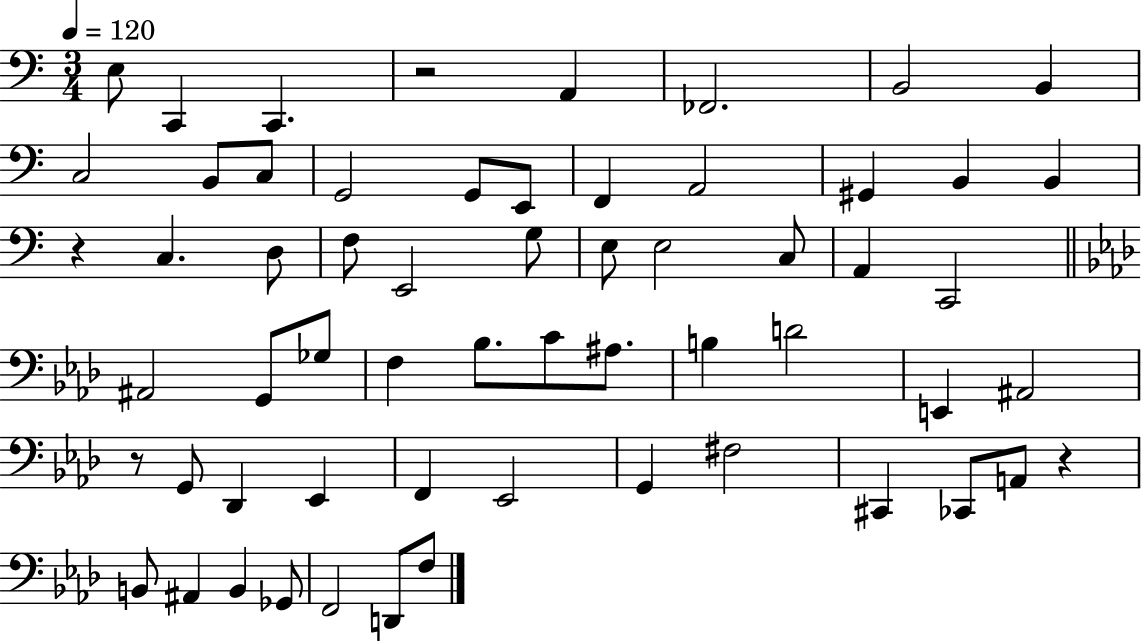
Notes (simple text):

E3/e C2/q C2/q. R/h A2/q Fb2/h. B2/h B2/q C3/h B2/e C3/e G2/h G2/e E2/e F2/q A2/h G#2/q B2/q B2/q R/q C3/q. D3/e F3/e E2/h G3/e E3/e E3/h C3/e A2/q C2/h A#2/h G2/e Gb3/e F3/q Bb3/e. C4/e A#3/e. B3/q D4/h E2/q A#2/h R/e G2/e Db2/q Eb2/q F2/q Eb2/h G2/q F#3/h C#2/q Cb2/e A2/e R/q B2/e A#2/q B2/q Gb2/e F2/h D2/e F3/e